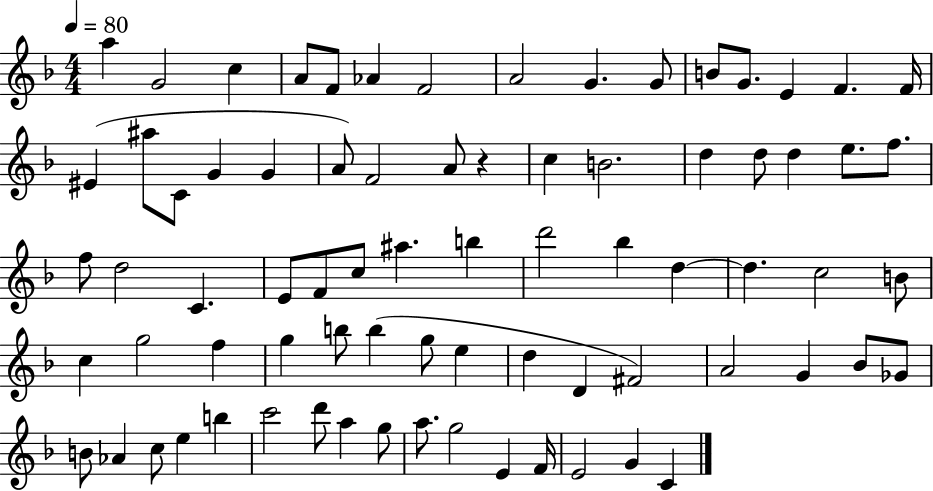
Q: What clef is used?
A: treble